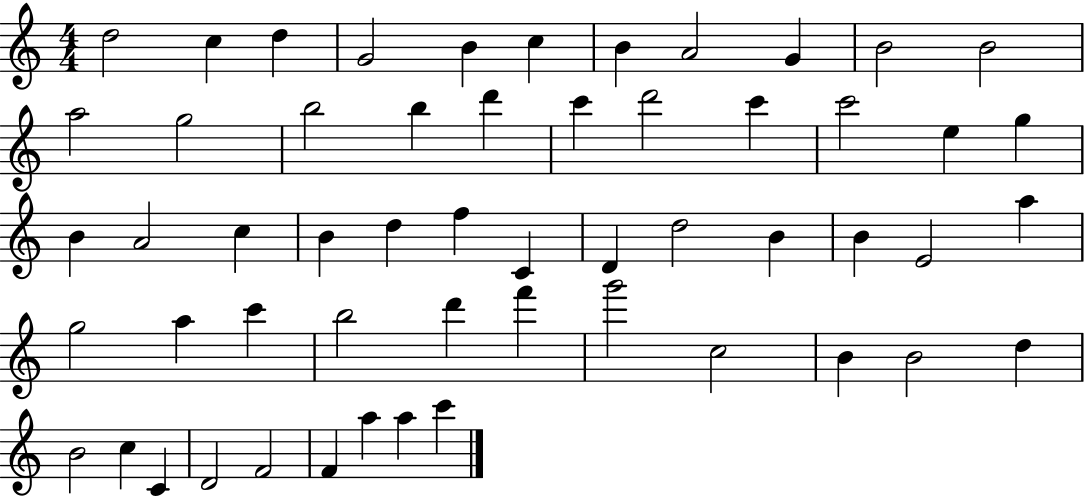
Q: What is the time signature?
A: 4/4